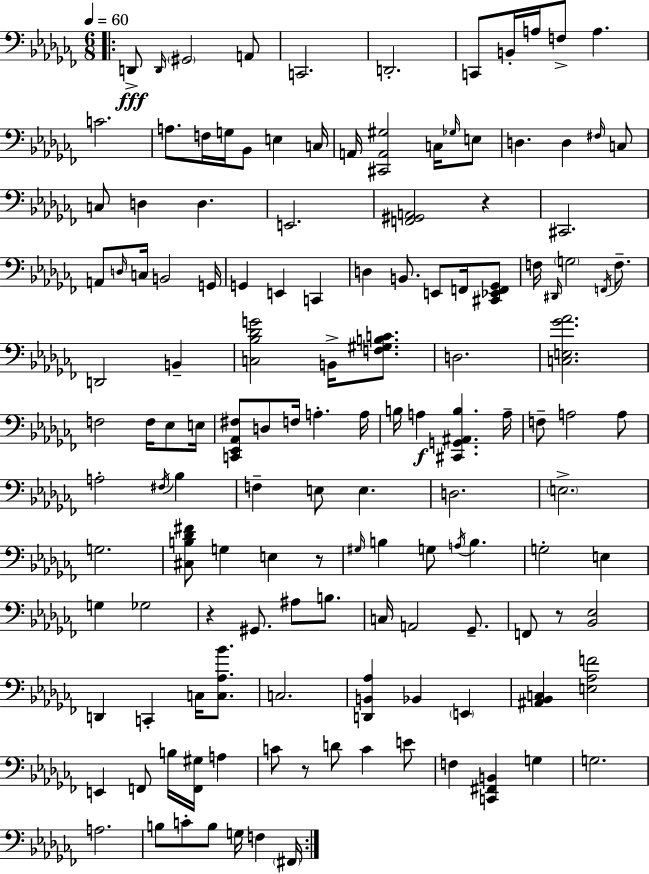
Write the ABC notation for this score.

X:1
T:
M:6/8
L:1/8
Q:1/4=60
K:Abm clef=bass
|: !fff!!accent!=D,, {=D,,/2} ^G,,4 =A,, | =C,,6 | .=D,,6 | =C,, .=B,,/2 =A,/2 !accent!=F, =A,3 |
=C6 | =A,3/2 =F,/2 =G,/2 B,, =E,2 =C,/2 | =A,,/2 [^C,,=A,,^G,]4 =C,/2 {_G,/2} =E, | =D,3 =D,2 {^F,/2} =C, |
=C, =D,2 =D,3 | =E,,6 | [=F,,^G,,=A,,]4 z2 | ^C,,6 |
=A,, {=D,/2} =C,/2 =B,,4 =G,,/2 | =G,,2 =E,,2 =C,,2 | =D,2 =B,,3/2 =E,, =F,,/2 [^C,,_E,,=F,,G,,] | =F,/2 {^D,,/2} =G,4 {/=F,,/2} !tenuto!=F,3/2 |
=D,,4 !tenuto!=B,,2 | [=C,B,D=G]4 !accent!=B,,/2 [=F,^G,=B,=C]3/2 | =D,6 | [=C,=E,GA]6 |
=F,4 =F,/2 E, =E,/2 | [=C,,E,,A,,^F,] =D, =F,/2 .=A,3 =A,/2 | =B,/2 !f!=A,2 [^C,,=G,,^A,,=B,]3 !tenuto!=A,/2 | !tenuto!=F, =A,4 =A, |
.=A,4 {/^F,/2} B,2 | !tenuto!=F,2 =E, =E,3 | =D,6 | !accent!=E,6 |
=G,6 | [^C,=B,D^F] =G,2 =E,2 z | {^G,/2} =B,2 =G, {/=A,/2} =B,3 | .=G,4 =E,2 |
=G,2 _G,4 | z2 ^G,,3/2 ^A, =B,3/2 | =C,/2 =A,,4 !tenuto!G,,3/2 | =F,, z [B,,E,]4 |
=D,,2 .=C,,2 =C,/2 [=C,A,B]3/2 | =C,6 | [=D,,=B,,A,]2 _B,,2 =E,,2 | [^A,,B,,=C,]2 [=E,_A,=F]4 |
=E,,2 =F,, =B,/2 [=F,,^G,]/2 =A,2 | =C z =D =C2 =E | =F,2 [=C,,^F,,=B,,]2 =G,2 | =G,6 |
=A,6 | =B, .=C =B, =G,/2 =F,2 ^F,,/2 :|